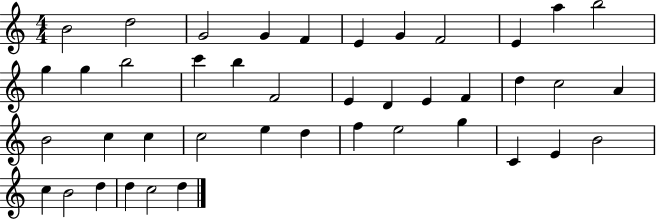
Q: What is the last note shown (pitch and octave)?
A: D5